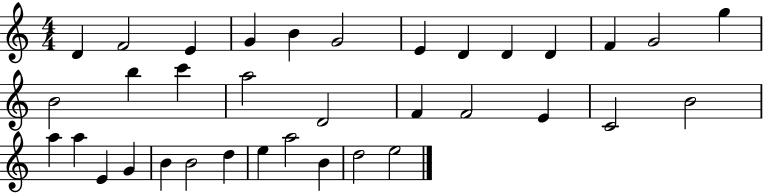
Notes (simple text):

D4/q F4/h E4/q G4/q B4/q G4/h E4/q D4/q D4/q D4/q F4/q G4/h G5/q B4/h B5/q C6/q A5/h D4/h F4/q F4/h E4/q C4/h B4/h A5/q A5/q E4/q G4/q B4/q B4/h D5/q E5/q A5/h B4/q D5/h E5/h